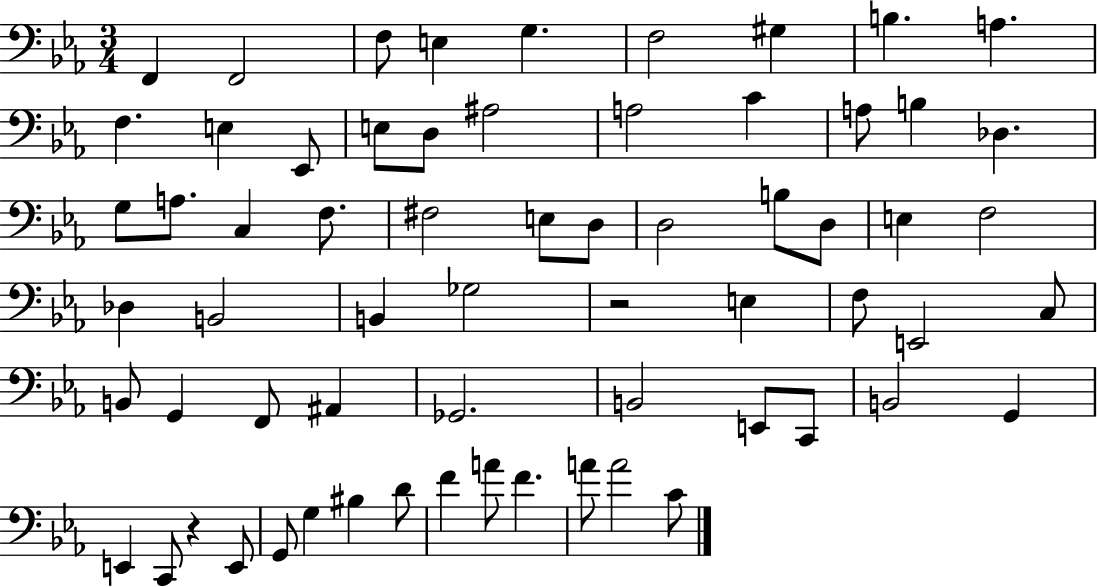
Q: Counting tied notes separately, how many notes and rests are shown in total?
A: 65